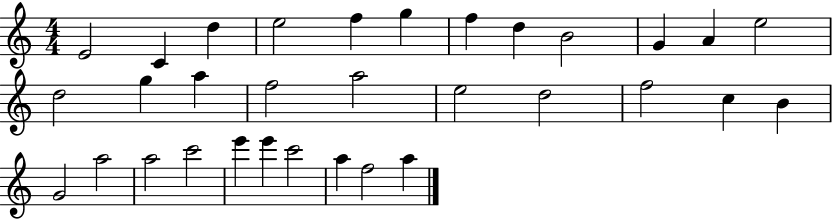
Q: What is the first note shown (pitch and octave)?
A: E4